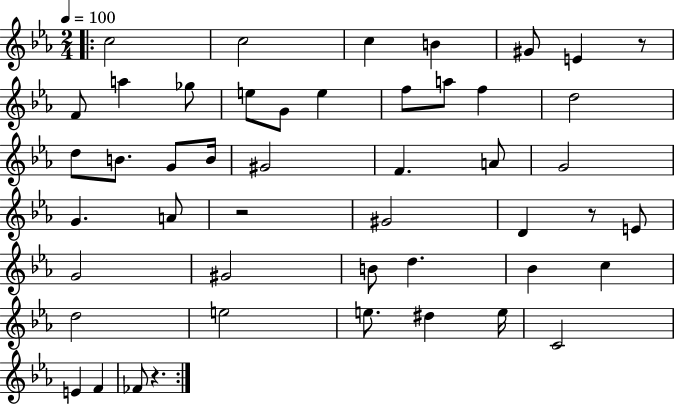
X:1
T:
M:2/4
L:1/8
Q:1/4=100
K:Eb
|: c4 | c4 | c2 =B2 | ^G =E2 z |
F =a2 _g | =e G =e2 | f =a f2 | d4 |
d =B3/2 G =B/2 | ^G4 | F3 =A | G4 |
G3 =A | z4 | ^G4 | D2 z =E |
G4 | ^G4 | =B d3 | B2 c2 |
d4 | =e4 | =e3/2 ^d2 =e/2 | C4 |
=E2 F2 | _F z3 :|